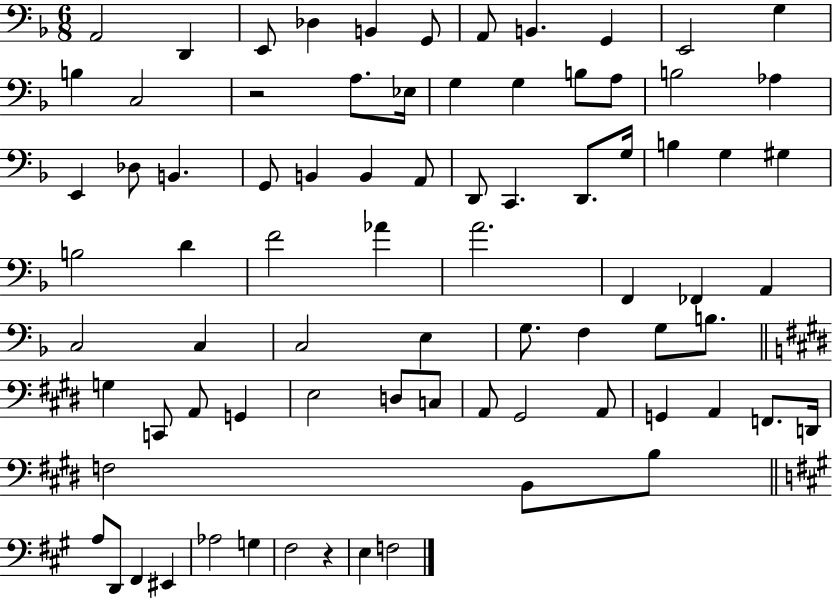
A2/h D2/q E2/e Db3/q B2/q G2/e A2/e B2/q. G2/q E2/h G3/q B3/q C3/h R/h A3/e. Eb3/s G3/q G3/q B3/e A3/e B3/h Ab3/q E2/q Db3/e B2/q. G2/e B2/q B2/q A2/e D2/e C2/q. D2/e. G3/s B3/q G3/q G#3/q B3/h D4/q F4/h Ab4/q A4/h. F2/q Fb2/q A2/q C3/h C3/q C3/h E3/q G3/e. F3/q G3/e B3/e. G3/q C2/e A2/e G2/q E3/h D3/e C3/e A2/e G#2/h A2/e G2/q A2/q F2/e. D2/s F3/h B2/e B3/e A3/e D2/e F#2/q E#2/q Ab3/h G3/q F#3/h R/q E3/q F3/h